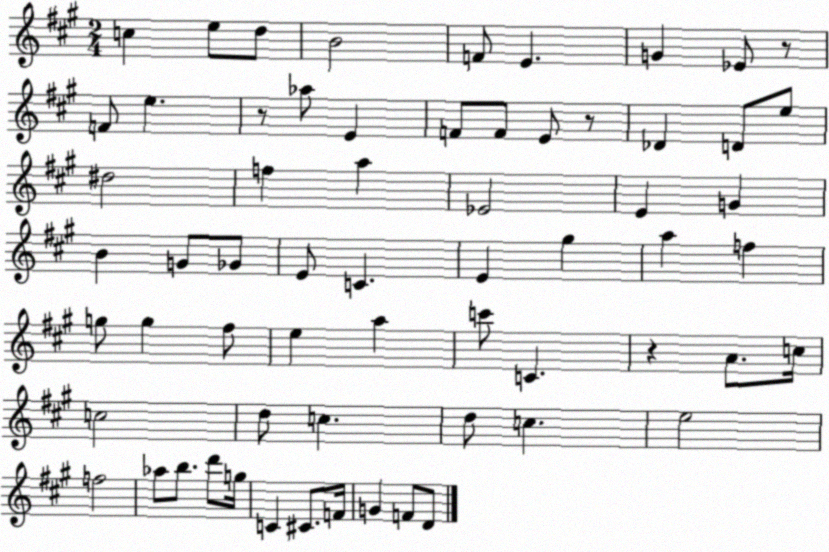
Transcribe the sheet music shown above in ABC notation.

X:1
T:
M:2/4
L:1/8
K:A
=c2 e d | B4 | =F E3 | =G2 _E z |
=F e3 | z _a E2 | =F =F E z | _D2 =D e |
^d4 | =f2 a2 | _E4 | E2 =G2 |
B2 =G _G | E =C3 | E2 g2 | a2 =f2 |
=g =g2 f | e2 a2 | =c' =C3 | z2 A3/2 =c/2 |
=c4 | d =c3 | d =c3 | e4 |
=f4 | _a b3/2 d' =g/2 | =C2 ^C3/2 =F/2 | =G2 =F D |]